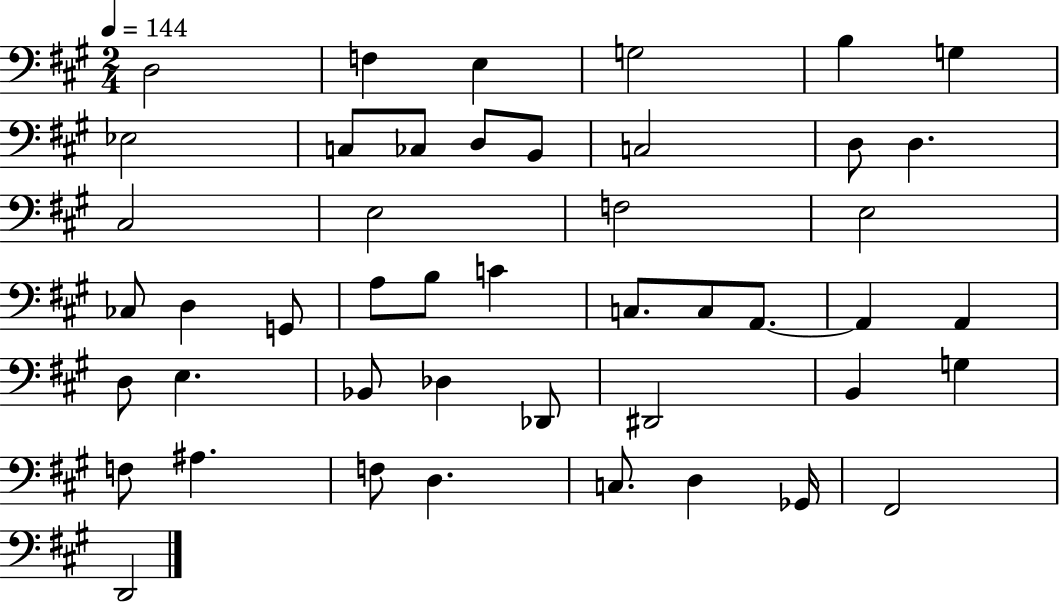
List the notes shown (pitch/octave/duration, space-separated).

D3/h F3/q E3/q G3/h B3/q G3/q Eb3/h C3/e Cb3/e D3/e B2/e C3/h D3/e D3/q. C#3/h E3/h F3/h E3/h Cb3/e D3/q G2/e A3/e B3/e C4/q C3/e. C3/e A2/e. A2/q A2/q D3/e E3/q. Bb2/e Db3/q Db2/e D#2/h B2/q G3/q F3/e A#3/q. F3/e D3/q. C3/e. D3/q Gb2/s F#2/h D2/h